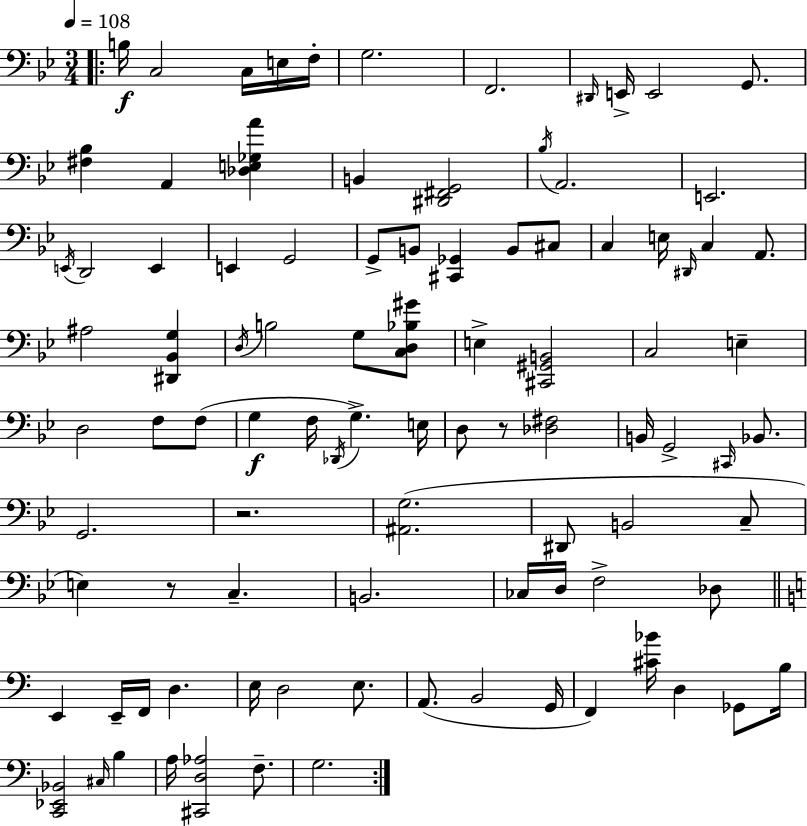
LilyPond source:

{
  \clef bass
  \numericTimeSignature
  \time 3/4
  \key g \minor
  \tempo 4 = 108
  \repeat volta 2 { \bar ".|:" b16\f c2 c16 e16 f16-. | g2. | f,2. | \grace { dis,16 } e,16-> e,2 g,8. | \break <fis bes>4 a,4 <des e ges a'>4 | b,4 <dis, fis, g,>2 | \acciaccatura { bes16 } a,2. | e,2. | \break \acciaccatura { e,16 } d,2 e,4 | e,4 g,2 | g,8-> b,8 <cis, ges,>4 b,8 cis8 | c4 e16 \grace { dis,16 } c4 a,8. | \break ais2 <dis, bes, g>4 | \acciaccatura { d16 } b2 g8 <c d bes gis'>8 | e4-> <cis, gis, b,>2 | c2 e4-- | \break d2 f8 f8( | g4\f f16 \acciaccatura { des,16 } g4.->) e16 | d8 r8 <des fis>2 | b,16 g,2-> \grace { cis,16 } bes,8. | \break g,2. | r2. | <ais, g>2.( | dis,8 b,2 c8-- | \break e4) r8 c4.-- | b,2. | ces16 d16 f2-> des8 | \bar "||" \break \key c \major e,4 e,16-- f,16 d4. | e16 d2 e8. | a,8.( b,2 g,16 | f,4) <cis' bes'>16 d4 ges,8 b16 | \break <c, ees, bes,>2 \grace { cis16 } b4 | a16 <cis, d aes>2 f8.-- | g2. | }
}